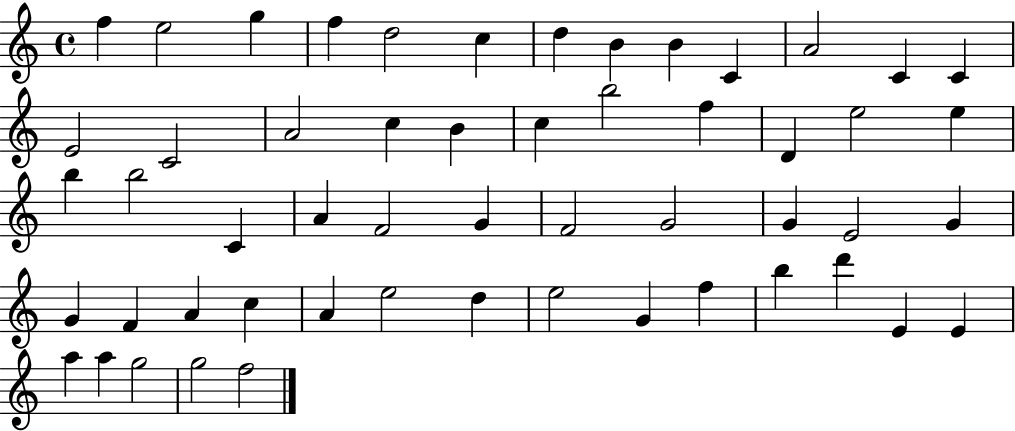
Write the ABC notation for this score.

X:1
T:
M:C
L:1/8
K:C
f2 e4 g2 | f2 d4 c2 | d2 B2 B2 C2 | A4 C2 C2 |
E4 C4 | A4 c2 B2 | c2 b4 f2 | D2 e4 e2 |
b2 b4 C2 | A2 F4 G2 | F4 G4 | G2 E4 G2 |
G2 F2 A2 c2 | A2 e4 d2 | e4 G2 f2 | b2 d'2 E2 E2 |
a2 a2 g4 | g4 f4 |]